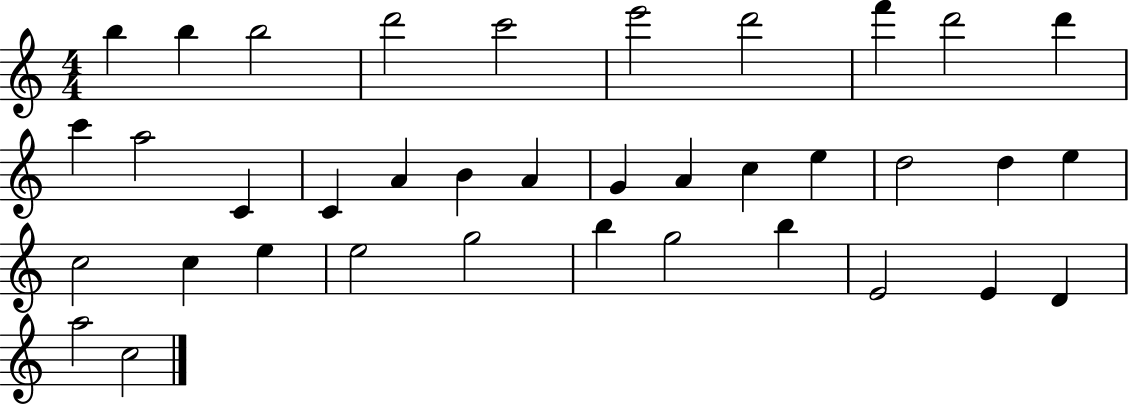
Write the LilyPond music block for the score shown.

{
  \clef treble
  \numericTimeSignature
  \time 4/4
  \key c \major
  b''4 b''4 b''2 | d'''2 c'''2 | e'''2 d'''2 | f'''4 d'''2 d'''4 | \break c'''4 a''2 c'4 | c'4 a'4 b'4 a'4 | g'4 a'4 c''4 e''4 | d''2 d''4 e''4 | \break c''2 c''4 e''4 | e''2 g''2 | b''4 g''2 b''4 | e'2 e'4 d'4 | \break a''2 c''2 | \bar "|."
}